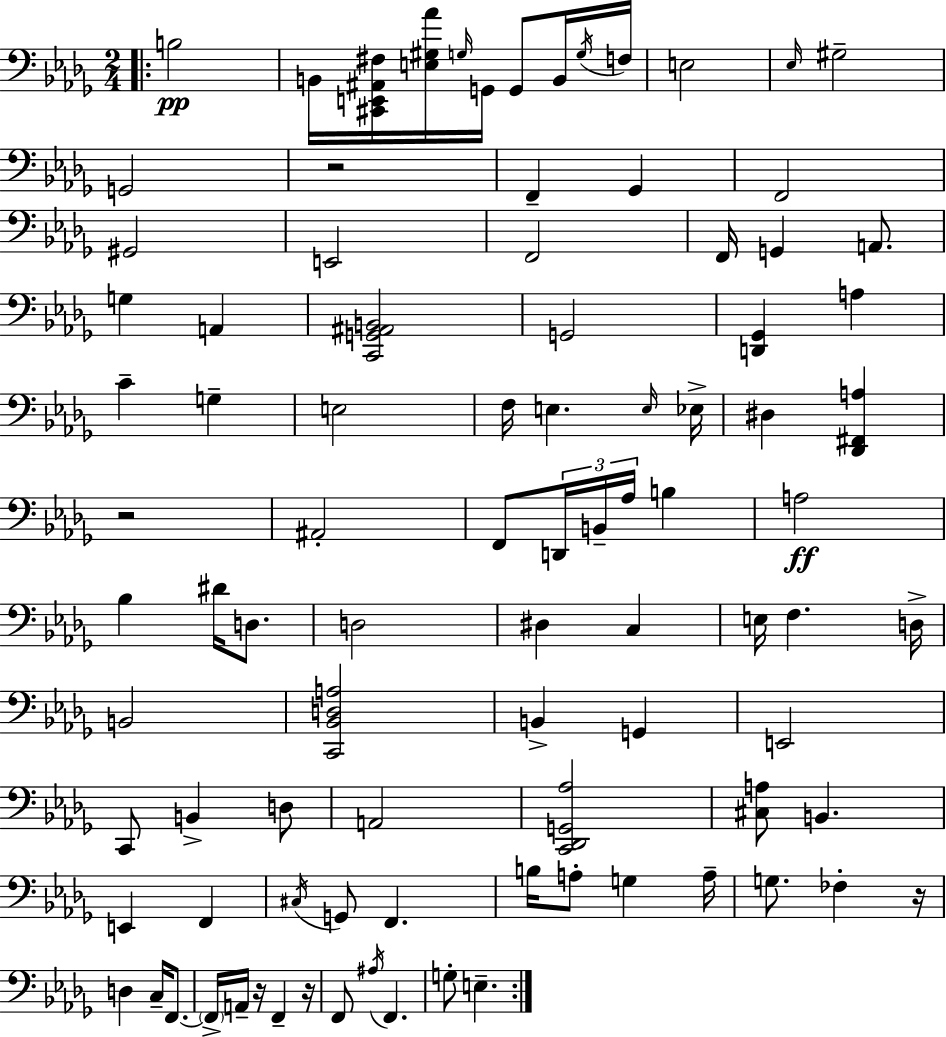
B3/h B2/s [C#2,E2,A#2,F#3]/s [E3,G#3,Ab4]/s {G3/s} G2/s G2/e B2/s {G3/s} F3/s E3/h {Eb3/s} G#3/h G2/h R/h F2/q Gb2/q F2/h G#2/h E2/h F2/h F2/s G2/q A2/e. G3/q A2/q [C2,G2,A#2,B2]/h G2/h [D2,Gb2]/q A3/q C4/q G3/q E3/h F3/s E3/q. {E3/s} Eb3/s D#3/q [Db2,F#2,A3]/q R/h A#2/h F2/e 3(D2/s B2/s Ab3/s) B3/q A3/h Bb3/q D#4/s D3/e. D3/h D#3/q C3/q E3/s F3/q. D3/s B2/h [C2,Bb2,D3,A3]/h B2/q G2/q E2/h C2/e B2/q D3/e A2/h [C2,Db2,G2,Ab3]/h [C#3,A3]/e B2/q. E2/q F2/q {C#3/s} G2/e F2/q. B3/s A3/e G3/q A3/s G3/e. Fb3/q R/s D3/q C3/s F2/e. F2/s A2/s R/s F2/q R/s F2/e {A#3/s} F2/q. G3/e E3/q.